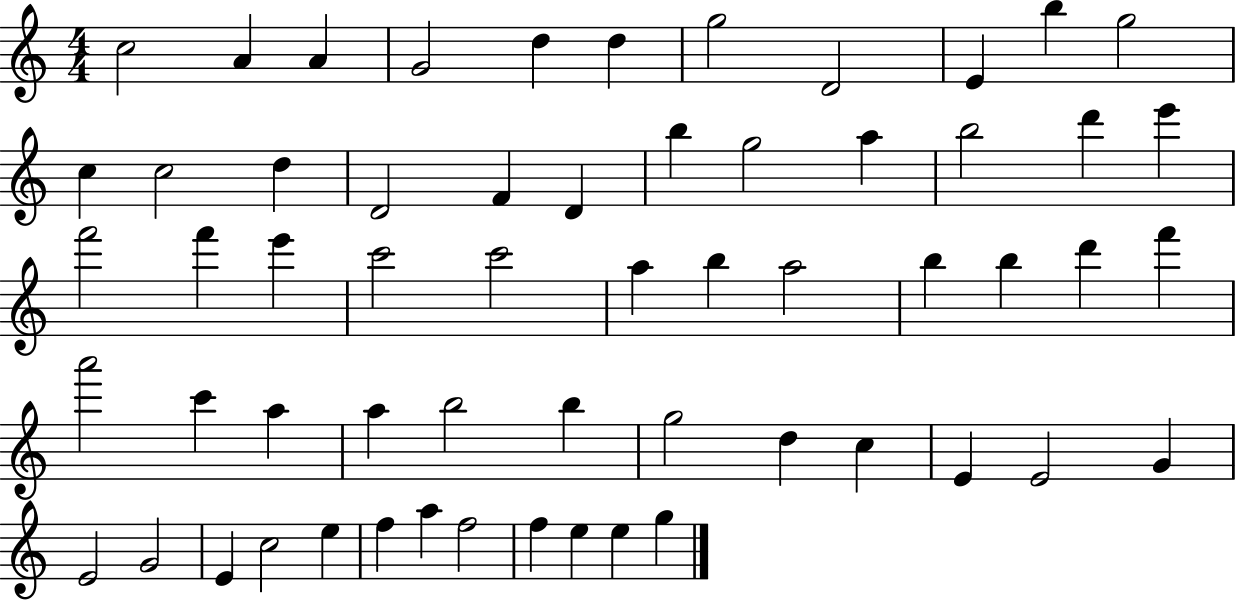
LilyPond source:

{
  \clef treble
  \numericTimeSignature
  \time 4/4
  \key c \major
  c''2 a'4 a'4 | g'2 d''4 d''4 | g''2 d'2 | e'4 b''4 g''2 | \break c''4 c''2 d''4 | d'2 f'4 d'4 | b''4 g''2 a''4 | b''2 d'''4 e'''4 | \break f'''2 f'''4 e'''4 | c'''2 c'''2 | a''4 b''4 a''2 | b''4 b''4 d'''4 f'''4 | \break a'''2 c'''4 a''4 | a''4 b''2 b''4 | g''2 d''4 c''4 | e'4 e'2 g'4 | \break e'2 g'2 | e'4 c''2 e''4 | f''4 a''4 f''2 | f''4 e''4 e''4 g''4 | \break \bar "|."
}